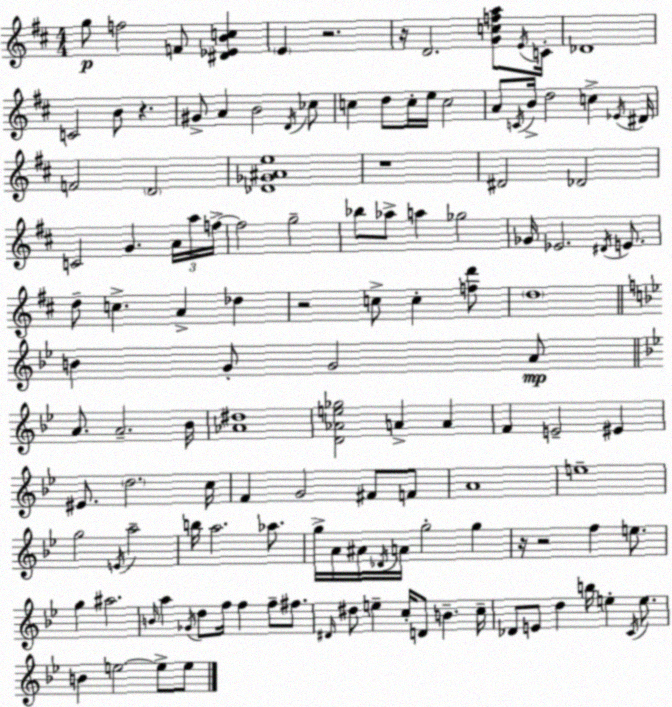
X:1
T:
M:4/4
L:1/8
K:D
!p!g =f4 =F [^D_EB=c]2 | E2 z6 | z/2 D6 [G=c=fa] {/E/2} .=C/2 | _D8 |
=C4 B z3 | !accent!^G A2 B4 {/D/2} _c | =c2 d .=c/2 e/2 =c4 | A {/=C/2} !accent!B/2 d4 !accent!=c2 {/_E/2} ^D/2 |
=F4 D4 | [_D_G^Ae]8 | z8 | ^D4 _D4 |
=C4 G3 (3A/2 a/2 !accent!=f/2- | =f4 !tenuto!g4 | _b !accent!_a =a2 _g4 | _G/2 _E6 {/^D/2} =E3/2 |
!tenuto!d !accent!=c3 !accent!A2 _d2 | z4 !accent!=c .=c2 [=fd'] | d8 ||
K:Bb
=B2 .G G4 !mp!A ||
K:Bb
A3/2 !tenuto!A6 B/2 | [_A^d]8 | [D_A=e_g]4 !accent!=A2 =A2 | F2 !tenuto!=E4 ^E2 |
^E3/2 d6 c/2 | F2 G4 ^F =F | A8 | !tenuto!=e8 |
g4 {/=E/2} !tenuto!a4 | =b/2 a6 _a3/2 | !accent!g/2 A/2 ^A/2 {/_D/2} =A/2 .g4 g2 | z/2 z4 f2 =e3/2 |
g2 ^a6 | {=B/2} a2 {/_G/2} d f/2 f2 !tenuto!f ^f3/2 | {^D/2} ^d !tenuto!=e2 .c/2 =D !tenuto!=B3 !tenuto!c/2 | _D =E =d2 =b/2 .=e2 {/C/2} =e3/2 |
=B2 =e4- !accent!=e =e |]